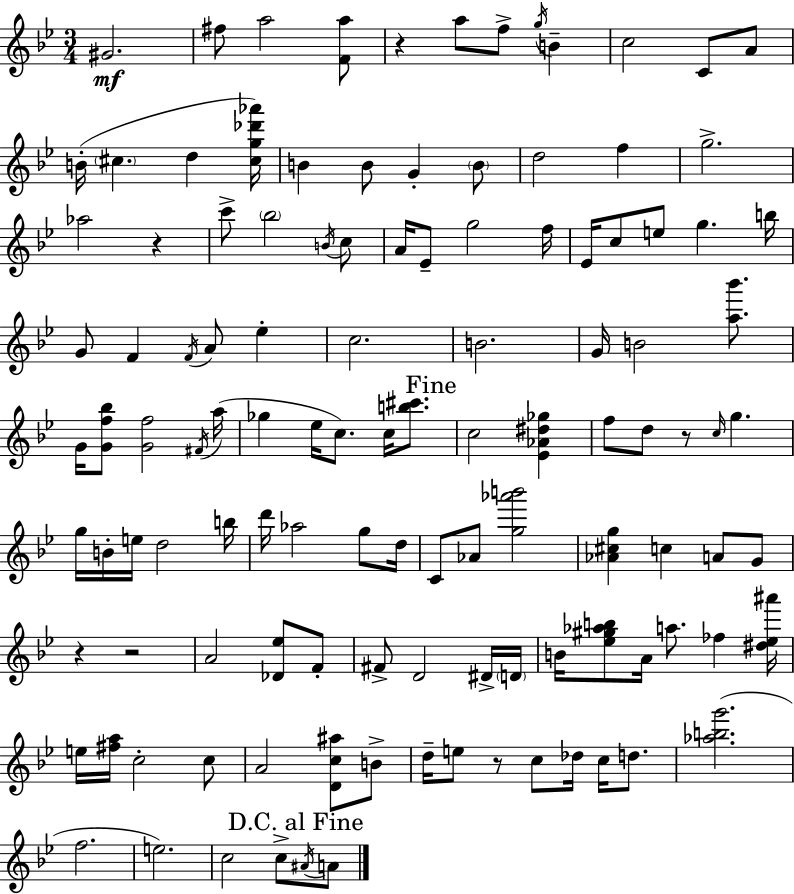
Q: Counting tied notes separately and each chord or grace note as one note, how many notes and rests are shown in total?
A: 117